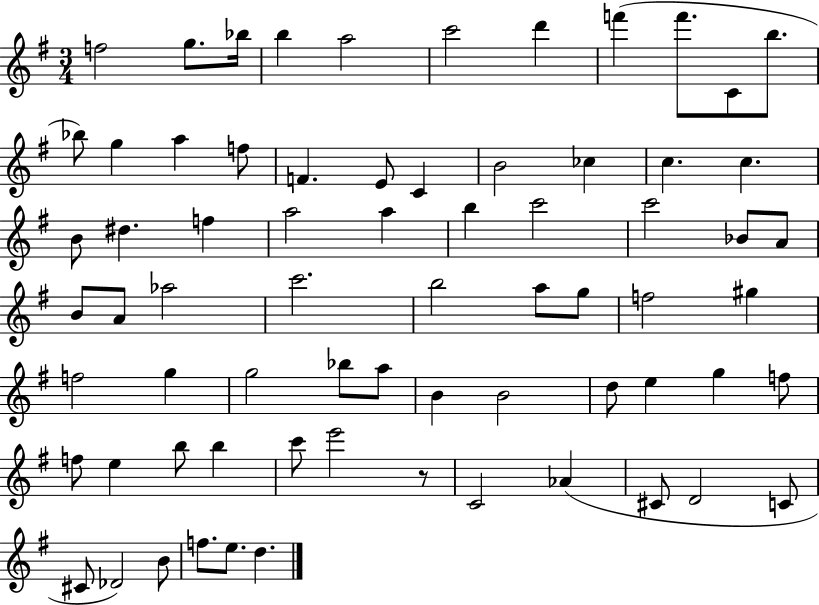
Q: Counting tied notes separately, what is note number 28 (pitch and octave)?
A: B5